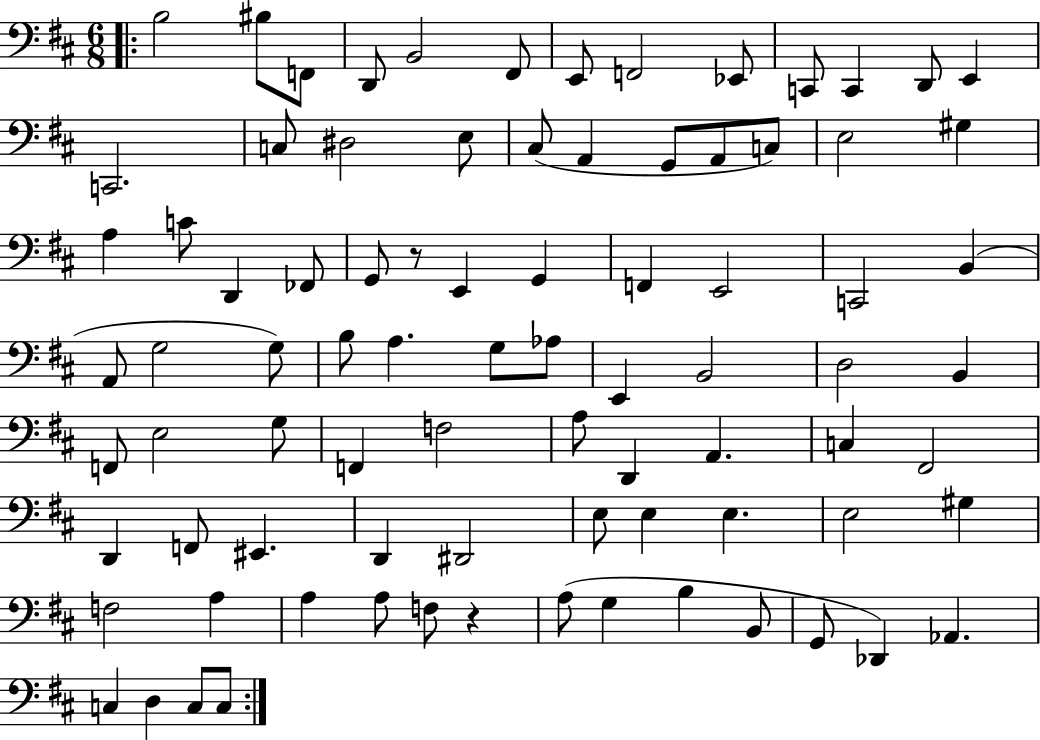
B3/h B#3/e F2/e D2/e B2/h F#2/e E2/e F2/h Eb2/e C2/e C2/q D2/e E2/q C2/h. C3/e D#3/h E3/e C#3/e A2/q G2/e A2/e C3/e E3/h G#3/q A3/q C4/e D2/q Fb2/e G2/e R/e E2/q G2/q F2/q E2/h C2/h B2/q A2/e G3/h G3/e B3/e A3/q. G3/e Ab3/e E2/q B2/h D3/h B2/q F2/e E3/h G3/e F2/q F3/h A3/e D2/q A2/q. C3/q F#2/h D2/q F2/e E#2/q. D2/q D#2/h E3/e E3/q E3/q. E3/h G#3/q F3/h A3/q A3/q A3/e F3/e R/q A3/e G3/q B3/q B2/e G2/e Db2/q Ab2/q. C3/q D3/q C3/e C3/e